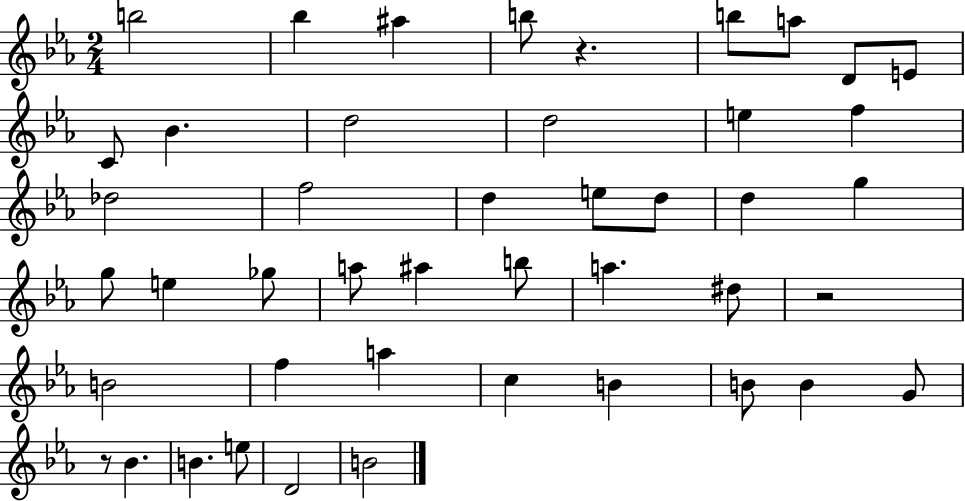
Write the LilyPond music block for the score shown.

{
  \clef treble
  \numericTimeSignature
  \time 2/4
  \key ees \major
  b''2 | bes''4 ais''4 | b''8 r4. | b''8 a''8 d'8 e'8 | \break c'8 bes'4. | d''2 | d''2 | e''4 f''4 | \break des''2 | f''2 | d''4 e''8 d''8 | d''4 g''4 | \break g''8 e''4 ges''8 | a''8 ais''4 b''8 | a''4. dis''8 | r2 | \break b'2 | f''4 a''4 | c''4 b'4 | b'8 b'4 g'8 | \break r8 bes'4. | b'4. e''8 | d'2 | b'2 | \break \bar "|."
}